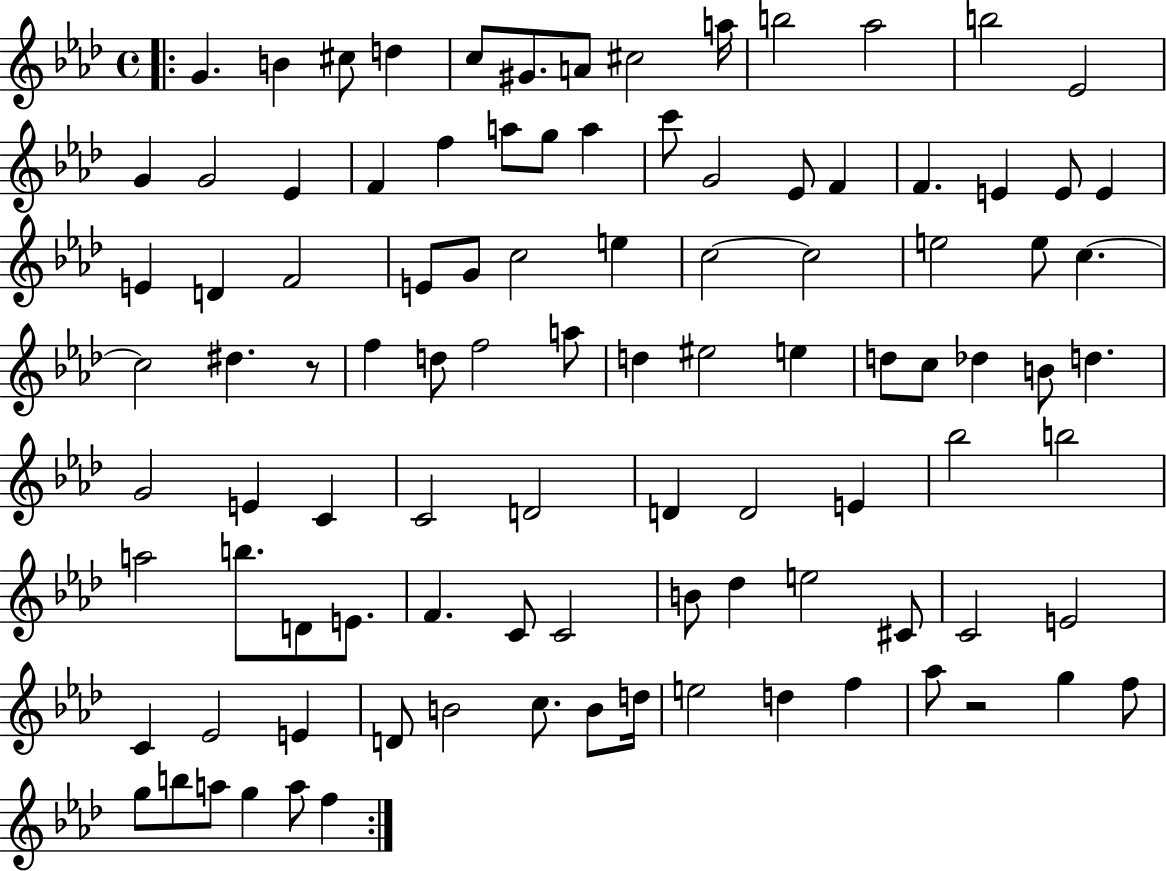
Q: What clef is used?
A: treble